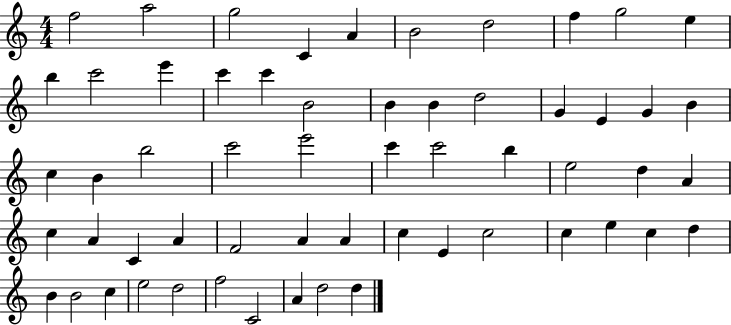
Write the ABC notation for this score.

X:1
T:
M:4/4
L:1/8
K:C
f4 a4 | g4 C2 A2 | B4 d4 | f2 g4 e2 |
b2 c'4 e'2 | c'2 c'2 B4 | B2 B2 d4 | G2 E2 G2 B2 |
c2 B2 b4 | c'4 e'4 | c'2 c'4 b2 | e4 d2 A2 |
c2 A2 C2 A2 | F4 A2 A2 | c2 E2 c4 | c2 e2 c2 d2 |
B2 B4 c2 | e4 d4 | f4 C4 | A2 d4 d2 |]